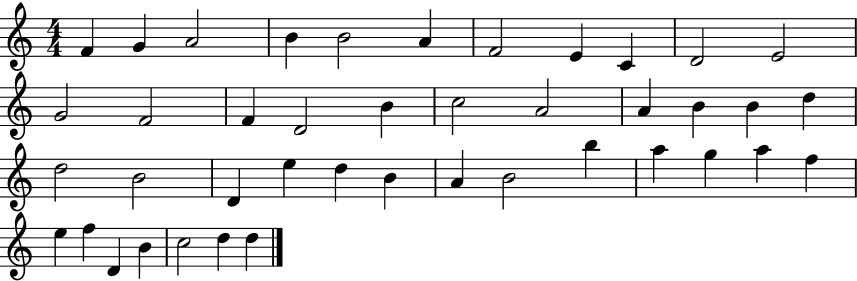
X:1
T:
M:4/4
L:1/8
K:C
F2 G2 A4 | B2 B4 A2 | F4 E2 C2 | D4 E4 |
G4 F4 | F2 D4 B2 | c4 A4 | A2 B2 B2 d2 |
d4 B4 | D2 e2 d2 B2 | A2 B4 b2 | a2 g2 a2 f2 |
e2 f2 D2 B2 | c4 d2 d2 |]